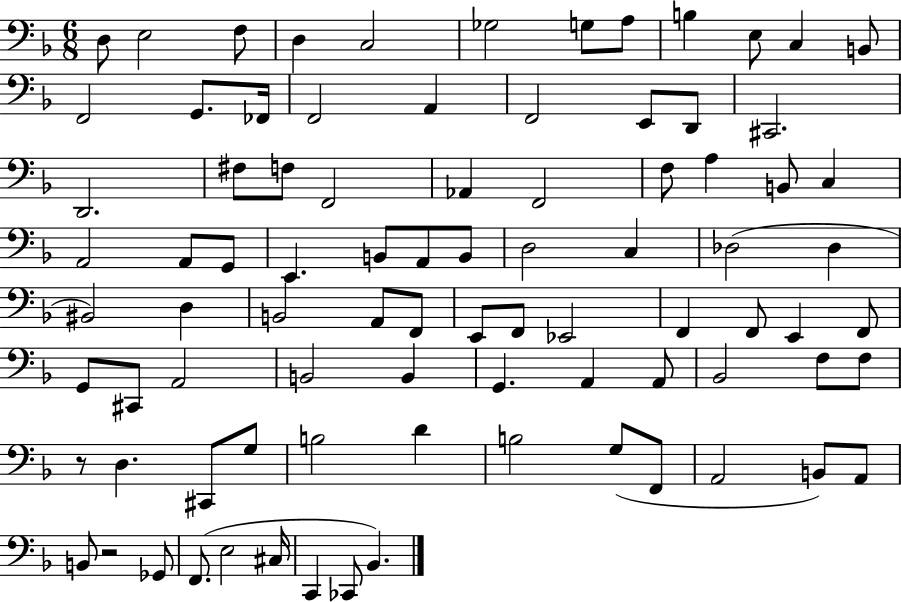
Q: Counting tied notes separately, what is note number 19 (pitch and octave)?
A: E2